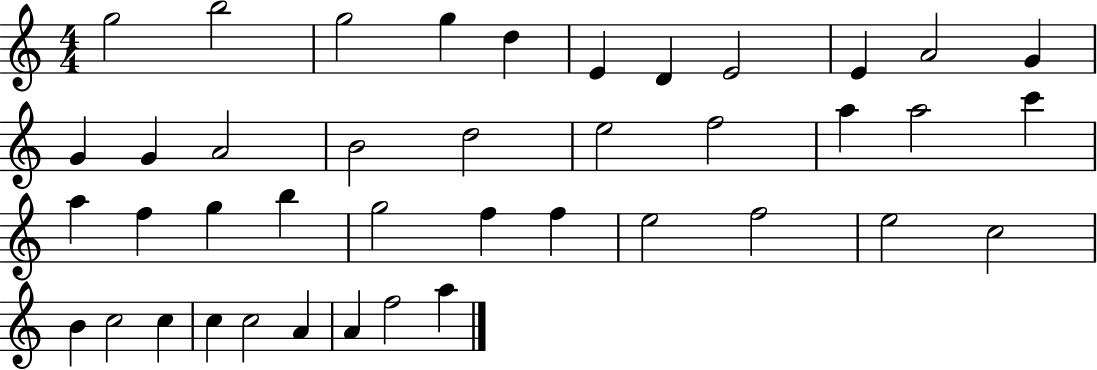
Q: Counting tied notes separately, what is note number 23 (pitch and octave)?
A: F5